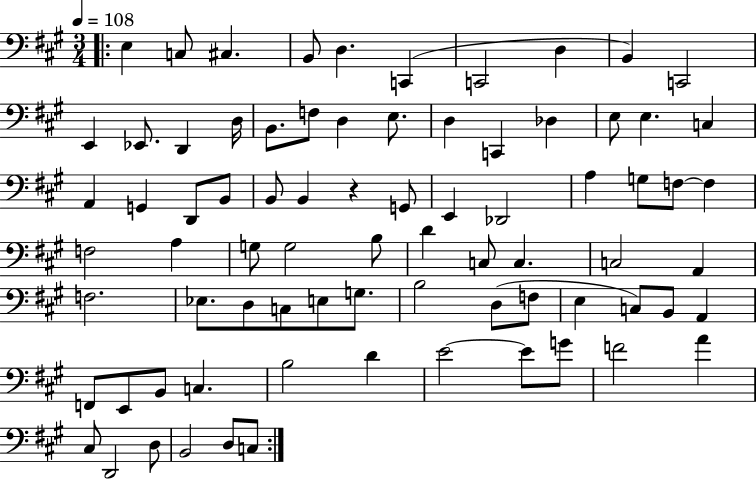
{
  \clef bass
  \numericTimeSignature
  \time 3/4
  \key a \major
  \tempo 4 = 108
  \repeat volta 2 { \bar ".|:" e4 c8 cis4. | b,8 d4. c,4( | c,2 d4 | b,4) c,2 | \break e,4 ees,8. d,4 d16 | b,8. f8 d4 e8. | d4 c,4 des4 | e8 e4. c4 | \break a,4 g,4 d,8 b,8 | b,8 b,4 r4 g,8 | e,4 des,2 | a4 g8 f8~ f4 | \break f2 a4 | g8 g2 b8 | d'4 c8 c4. | c2 a,4 | \break f2. | ees8. d8 c8 e8 g8. | b2 d8( f8 | e4 c8) b,8 a,4 | \break f,8 e,8 b,8 c4. | b2 d'4 | e'2~ e'8 g'8 | f'2 a'4 | \break cis8 d,2 d8 | b,2 d8 c8 | }
}